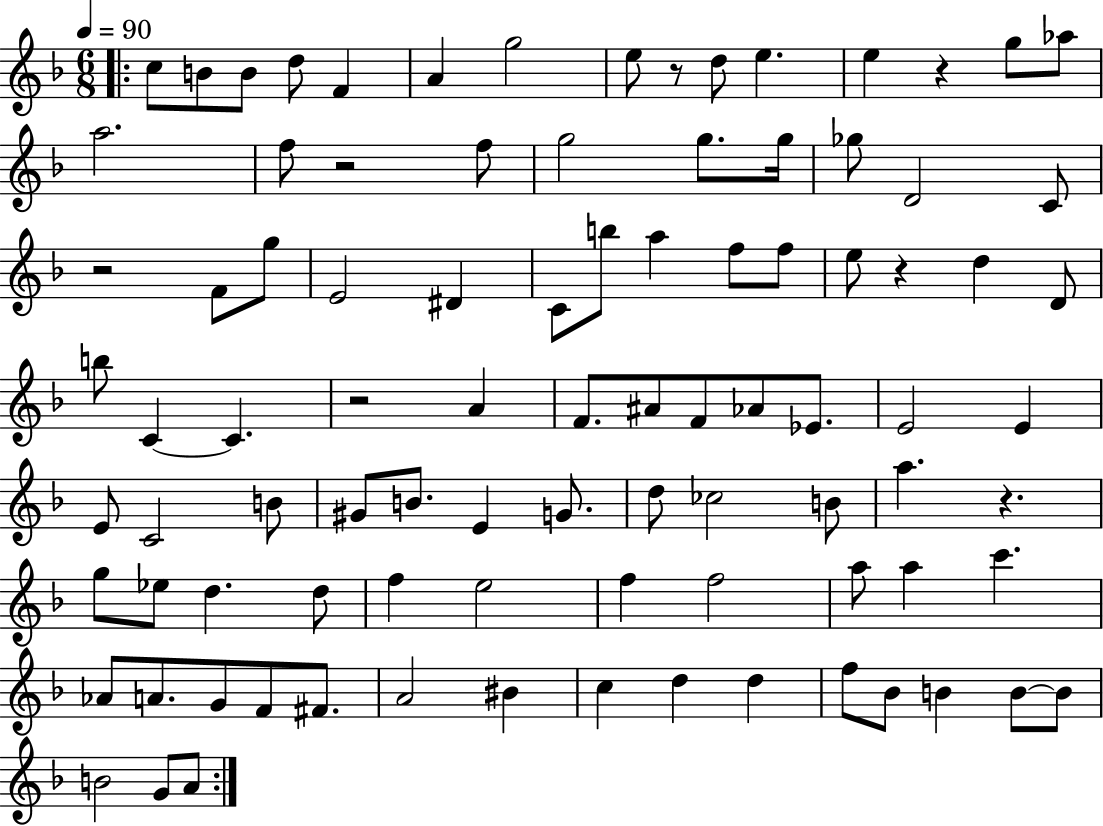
{
  \clef treble
  \numericTimeSignature
  \time 6/8
  \key f \major
  \tempo 4 = 90
  \repeat volta 2 { \bar ".|:" c''8 b'8 b'8 d''8 f'4 | a'4 g''2 | e''8 r8 d''8 e''4. | e''4 r4 g''8 aes''8 | \break a''2. | f''8 r2 f''8 | g''2 g''8. g''16 | ges''8 d'2 c'8 | \break r2 f'8 g''8 | e'2 dis'4 | c'8 b''8 a''4 f''8 f''8 | e''8 r4 d''4 d'8 | \break b''8 c'4~ c'4. | r2 a'4 | f'8. ais'8 f'8 aes'8 ees'8. | e'2 e'4 | \break e'8 c'2 b'8 | gis'8 b'8. e'4 g'8. | d''8 ces''2 b'8 | a''4. r4. | \break g''8 ees''8 d''4. d''8 | f''4 e''2 | f''4 f''2 | a''8 a''4 c'''4. | \break aes'8 a'8. g'8 f'8 fis'8. | a'2 bis'4 | c''4 d''4 d''4 | f''8 bes'8 b'4 b'8~ b'8 | \break b'2 g'8 a'8 | }
}